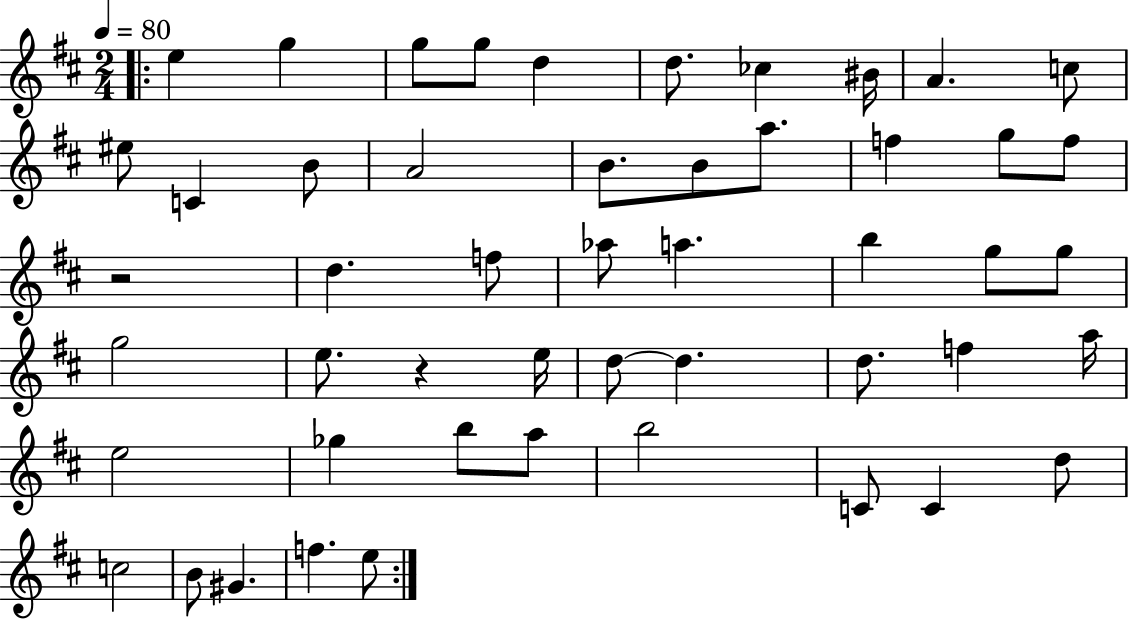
E5/q G5/q G5/e G5/e D5/q D5/e. Cb5/q B#4/s A4/q. C5/e E#5/e C4/q B4/e A4/h B4/e. B4/e A5/e. F5/q G5/e F5/e R/h D5/q. F5/e Ab5/e A5/q. B5/q G5/e G5/e G5/h E5/e. R/q E5/s D5/e D5/q. D5/e. F5/q A5/s E5/h Gb5/q B5/e A5/e B5/h C4/e C4/q D5/e C5/h B4/e G#4/q. F5/q. E5/e